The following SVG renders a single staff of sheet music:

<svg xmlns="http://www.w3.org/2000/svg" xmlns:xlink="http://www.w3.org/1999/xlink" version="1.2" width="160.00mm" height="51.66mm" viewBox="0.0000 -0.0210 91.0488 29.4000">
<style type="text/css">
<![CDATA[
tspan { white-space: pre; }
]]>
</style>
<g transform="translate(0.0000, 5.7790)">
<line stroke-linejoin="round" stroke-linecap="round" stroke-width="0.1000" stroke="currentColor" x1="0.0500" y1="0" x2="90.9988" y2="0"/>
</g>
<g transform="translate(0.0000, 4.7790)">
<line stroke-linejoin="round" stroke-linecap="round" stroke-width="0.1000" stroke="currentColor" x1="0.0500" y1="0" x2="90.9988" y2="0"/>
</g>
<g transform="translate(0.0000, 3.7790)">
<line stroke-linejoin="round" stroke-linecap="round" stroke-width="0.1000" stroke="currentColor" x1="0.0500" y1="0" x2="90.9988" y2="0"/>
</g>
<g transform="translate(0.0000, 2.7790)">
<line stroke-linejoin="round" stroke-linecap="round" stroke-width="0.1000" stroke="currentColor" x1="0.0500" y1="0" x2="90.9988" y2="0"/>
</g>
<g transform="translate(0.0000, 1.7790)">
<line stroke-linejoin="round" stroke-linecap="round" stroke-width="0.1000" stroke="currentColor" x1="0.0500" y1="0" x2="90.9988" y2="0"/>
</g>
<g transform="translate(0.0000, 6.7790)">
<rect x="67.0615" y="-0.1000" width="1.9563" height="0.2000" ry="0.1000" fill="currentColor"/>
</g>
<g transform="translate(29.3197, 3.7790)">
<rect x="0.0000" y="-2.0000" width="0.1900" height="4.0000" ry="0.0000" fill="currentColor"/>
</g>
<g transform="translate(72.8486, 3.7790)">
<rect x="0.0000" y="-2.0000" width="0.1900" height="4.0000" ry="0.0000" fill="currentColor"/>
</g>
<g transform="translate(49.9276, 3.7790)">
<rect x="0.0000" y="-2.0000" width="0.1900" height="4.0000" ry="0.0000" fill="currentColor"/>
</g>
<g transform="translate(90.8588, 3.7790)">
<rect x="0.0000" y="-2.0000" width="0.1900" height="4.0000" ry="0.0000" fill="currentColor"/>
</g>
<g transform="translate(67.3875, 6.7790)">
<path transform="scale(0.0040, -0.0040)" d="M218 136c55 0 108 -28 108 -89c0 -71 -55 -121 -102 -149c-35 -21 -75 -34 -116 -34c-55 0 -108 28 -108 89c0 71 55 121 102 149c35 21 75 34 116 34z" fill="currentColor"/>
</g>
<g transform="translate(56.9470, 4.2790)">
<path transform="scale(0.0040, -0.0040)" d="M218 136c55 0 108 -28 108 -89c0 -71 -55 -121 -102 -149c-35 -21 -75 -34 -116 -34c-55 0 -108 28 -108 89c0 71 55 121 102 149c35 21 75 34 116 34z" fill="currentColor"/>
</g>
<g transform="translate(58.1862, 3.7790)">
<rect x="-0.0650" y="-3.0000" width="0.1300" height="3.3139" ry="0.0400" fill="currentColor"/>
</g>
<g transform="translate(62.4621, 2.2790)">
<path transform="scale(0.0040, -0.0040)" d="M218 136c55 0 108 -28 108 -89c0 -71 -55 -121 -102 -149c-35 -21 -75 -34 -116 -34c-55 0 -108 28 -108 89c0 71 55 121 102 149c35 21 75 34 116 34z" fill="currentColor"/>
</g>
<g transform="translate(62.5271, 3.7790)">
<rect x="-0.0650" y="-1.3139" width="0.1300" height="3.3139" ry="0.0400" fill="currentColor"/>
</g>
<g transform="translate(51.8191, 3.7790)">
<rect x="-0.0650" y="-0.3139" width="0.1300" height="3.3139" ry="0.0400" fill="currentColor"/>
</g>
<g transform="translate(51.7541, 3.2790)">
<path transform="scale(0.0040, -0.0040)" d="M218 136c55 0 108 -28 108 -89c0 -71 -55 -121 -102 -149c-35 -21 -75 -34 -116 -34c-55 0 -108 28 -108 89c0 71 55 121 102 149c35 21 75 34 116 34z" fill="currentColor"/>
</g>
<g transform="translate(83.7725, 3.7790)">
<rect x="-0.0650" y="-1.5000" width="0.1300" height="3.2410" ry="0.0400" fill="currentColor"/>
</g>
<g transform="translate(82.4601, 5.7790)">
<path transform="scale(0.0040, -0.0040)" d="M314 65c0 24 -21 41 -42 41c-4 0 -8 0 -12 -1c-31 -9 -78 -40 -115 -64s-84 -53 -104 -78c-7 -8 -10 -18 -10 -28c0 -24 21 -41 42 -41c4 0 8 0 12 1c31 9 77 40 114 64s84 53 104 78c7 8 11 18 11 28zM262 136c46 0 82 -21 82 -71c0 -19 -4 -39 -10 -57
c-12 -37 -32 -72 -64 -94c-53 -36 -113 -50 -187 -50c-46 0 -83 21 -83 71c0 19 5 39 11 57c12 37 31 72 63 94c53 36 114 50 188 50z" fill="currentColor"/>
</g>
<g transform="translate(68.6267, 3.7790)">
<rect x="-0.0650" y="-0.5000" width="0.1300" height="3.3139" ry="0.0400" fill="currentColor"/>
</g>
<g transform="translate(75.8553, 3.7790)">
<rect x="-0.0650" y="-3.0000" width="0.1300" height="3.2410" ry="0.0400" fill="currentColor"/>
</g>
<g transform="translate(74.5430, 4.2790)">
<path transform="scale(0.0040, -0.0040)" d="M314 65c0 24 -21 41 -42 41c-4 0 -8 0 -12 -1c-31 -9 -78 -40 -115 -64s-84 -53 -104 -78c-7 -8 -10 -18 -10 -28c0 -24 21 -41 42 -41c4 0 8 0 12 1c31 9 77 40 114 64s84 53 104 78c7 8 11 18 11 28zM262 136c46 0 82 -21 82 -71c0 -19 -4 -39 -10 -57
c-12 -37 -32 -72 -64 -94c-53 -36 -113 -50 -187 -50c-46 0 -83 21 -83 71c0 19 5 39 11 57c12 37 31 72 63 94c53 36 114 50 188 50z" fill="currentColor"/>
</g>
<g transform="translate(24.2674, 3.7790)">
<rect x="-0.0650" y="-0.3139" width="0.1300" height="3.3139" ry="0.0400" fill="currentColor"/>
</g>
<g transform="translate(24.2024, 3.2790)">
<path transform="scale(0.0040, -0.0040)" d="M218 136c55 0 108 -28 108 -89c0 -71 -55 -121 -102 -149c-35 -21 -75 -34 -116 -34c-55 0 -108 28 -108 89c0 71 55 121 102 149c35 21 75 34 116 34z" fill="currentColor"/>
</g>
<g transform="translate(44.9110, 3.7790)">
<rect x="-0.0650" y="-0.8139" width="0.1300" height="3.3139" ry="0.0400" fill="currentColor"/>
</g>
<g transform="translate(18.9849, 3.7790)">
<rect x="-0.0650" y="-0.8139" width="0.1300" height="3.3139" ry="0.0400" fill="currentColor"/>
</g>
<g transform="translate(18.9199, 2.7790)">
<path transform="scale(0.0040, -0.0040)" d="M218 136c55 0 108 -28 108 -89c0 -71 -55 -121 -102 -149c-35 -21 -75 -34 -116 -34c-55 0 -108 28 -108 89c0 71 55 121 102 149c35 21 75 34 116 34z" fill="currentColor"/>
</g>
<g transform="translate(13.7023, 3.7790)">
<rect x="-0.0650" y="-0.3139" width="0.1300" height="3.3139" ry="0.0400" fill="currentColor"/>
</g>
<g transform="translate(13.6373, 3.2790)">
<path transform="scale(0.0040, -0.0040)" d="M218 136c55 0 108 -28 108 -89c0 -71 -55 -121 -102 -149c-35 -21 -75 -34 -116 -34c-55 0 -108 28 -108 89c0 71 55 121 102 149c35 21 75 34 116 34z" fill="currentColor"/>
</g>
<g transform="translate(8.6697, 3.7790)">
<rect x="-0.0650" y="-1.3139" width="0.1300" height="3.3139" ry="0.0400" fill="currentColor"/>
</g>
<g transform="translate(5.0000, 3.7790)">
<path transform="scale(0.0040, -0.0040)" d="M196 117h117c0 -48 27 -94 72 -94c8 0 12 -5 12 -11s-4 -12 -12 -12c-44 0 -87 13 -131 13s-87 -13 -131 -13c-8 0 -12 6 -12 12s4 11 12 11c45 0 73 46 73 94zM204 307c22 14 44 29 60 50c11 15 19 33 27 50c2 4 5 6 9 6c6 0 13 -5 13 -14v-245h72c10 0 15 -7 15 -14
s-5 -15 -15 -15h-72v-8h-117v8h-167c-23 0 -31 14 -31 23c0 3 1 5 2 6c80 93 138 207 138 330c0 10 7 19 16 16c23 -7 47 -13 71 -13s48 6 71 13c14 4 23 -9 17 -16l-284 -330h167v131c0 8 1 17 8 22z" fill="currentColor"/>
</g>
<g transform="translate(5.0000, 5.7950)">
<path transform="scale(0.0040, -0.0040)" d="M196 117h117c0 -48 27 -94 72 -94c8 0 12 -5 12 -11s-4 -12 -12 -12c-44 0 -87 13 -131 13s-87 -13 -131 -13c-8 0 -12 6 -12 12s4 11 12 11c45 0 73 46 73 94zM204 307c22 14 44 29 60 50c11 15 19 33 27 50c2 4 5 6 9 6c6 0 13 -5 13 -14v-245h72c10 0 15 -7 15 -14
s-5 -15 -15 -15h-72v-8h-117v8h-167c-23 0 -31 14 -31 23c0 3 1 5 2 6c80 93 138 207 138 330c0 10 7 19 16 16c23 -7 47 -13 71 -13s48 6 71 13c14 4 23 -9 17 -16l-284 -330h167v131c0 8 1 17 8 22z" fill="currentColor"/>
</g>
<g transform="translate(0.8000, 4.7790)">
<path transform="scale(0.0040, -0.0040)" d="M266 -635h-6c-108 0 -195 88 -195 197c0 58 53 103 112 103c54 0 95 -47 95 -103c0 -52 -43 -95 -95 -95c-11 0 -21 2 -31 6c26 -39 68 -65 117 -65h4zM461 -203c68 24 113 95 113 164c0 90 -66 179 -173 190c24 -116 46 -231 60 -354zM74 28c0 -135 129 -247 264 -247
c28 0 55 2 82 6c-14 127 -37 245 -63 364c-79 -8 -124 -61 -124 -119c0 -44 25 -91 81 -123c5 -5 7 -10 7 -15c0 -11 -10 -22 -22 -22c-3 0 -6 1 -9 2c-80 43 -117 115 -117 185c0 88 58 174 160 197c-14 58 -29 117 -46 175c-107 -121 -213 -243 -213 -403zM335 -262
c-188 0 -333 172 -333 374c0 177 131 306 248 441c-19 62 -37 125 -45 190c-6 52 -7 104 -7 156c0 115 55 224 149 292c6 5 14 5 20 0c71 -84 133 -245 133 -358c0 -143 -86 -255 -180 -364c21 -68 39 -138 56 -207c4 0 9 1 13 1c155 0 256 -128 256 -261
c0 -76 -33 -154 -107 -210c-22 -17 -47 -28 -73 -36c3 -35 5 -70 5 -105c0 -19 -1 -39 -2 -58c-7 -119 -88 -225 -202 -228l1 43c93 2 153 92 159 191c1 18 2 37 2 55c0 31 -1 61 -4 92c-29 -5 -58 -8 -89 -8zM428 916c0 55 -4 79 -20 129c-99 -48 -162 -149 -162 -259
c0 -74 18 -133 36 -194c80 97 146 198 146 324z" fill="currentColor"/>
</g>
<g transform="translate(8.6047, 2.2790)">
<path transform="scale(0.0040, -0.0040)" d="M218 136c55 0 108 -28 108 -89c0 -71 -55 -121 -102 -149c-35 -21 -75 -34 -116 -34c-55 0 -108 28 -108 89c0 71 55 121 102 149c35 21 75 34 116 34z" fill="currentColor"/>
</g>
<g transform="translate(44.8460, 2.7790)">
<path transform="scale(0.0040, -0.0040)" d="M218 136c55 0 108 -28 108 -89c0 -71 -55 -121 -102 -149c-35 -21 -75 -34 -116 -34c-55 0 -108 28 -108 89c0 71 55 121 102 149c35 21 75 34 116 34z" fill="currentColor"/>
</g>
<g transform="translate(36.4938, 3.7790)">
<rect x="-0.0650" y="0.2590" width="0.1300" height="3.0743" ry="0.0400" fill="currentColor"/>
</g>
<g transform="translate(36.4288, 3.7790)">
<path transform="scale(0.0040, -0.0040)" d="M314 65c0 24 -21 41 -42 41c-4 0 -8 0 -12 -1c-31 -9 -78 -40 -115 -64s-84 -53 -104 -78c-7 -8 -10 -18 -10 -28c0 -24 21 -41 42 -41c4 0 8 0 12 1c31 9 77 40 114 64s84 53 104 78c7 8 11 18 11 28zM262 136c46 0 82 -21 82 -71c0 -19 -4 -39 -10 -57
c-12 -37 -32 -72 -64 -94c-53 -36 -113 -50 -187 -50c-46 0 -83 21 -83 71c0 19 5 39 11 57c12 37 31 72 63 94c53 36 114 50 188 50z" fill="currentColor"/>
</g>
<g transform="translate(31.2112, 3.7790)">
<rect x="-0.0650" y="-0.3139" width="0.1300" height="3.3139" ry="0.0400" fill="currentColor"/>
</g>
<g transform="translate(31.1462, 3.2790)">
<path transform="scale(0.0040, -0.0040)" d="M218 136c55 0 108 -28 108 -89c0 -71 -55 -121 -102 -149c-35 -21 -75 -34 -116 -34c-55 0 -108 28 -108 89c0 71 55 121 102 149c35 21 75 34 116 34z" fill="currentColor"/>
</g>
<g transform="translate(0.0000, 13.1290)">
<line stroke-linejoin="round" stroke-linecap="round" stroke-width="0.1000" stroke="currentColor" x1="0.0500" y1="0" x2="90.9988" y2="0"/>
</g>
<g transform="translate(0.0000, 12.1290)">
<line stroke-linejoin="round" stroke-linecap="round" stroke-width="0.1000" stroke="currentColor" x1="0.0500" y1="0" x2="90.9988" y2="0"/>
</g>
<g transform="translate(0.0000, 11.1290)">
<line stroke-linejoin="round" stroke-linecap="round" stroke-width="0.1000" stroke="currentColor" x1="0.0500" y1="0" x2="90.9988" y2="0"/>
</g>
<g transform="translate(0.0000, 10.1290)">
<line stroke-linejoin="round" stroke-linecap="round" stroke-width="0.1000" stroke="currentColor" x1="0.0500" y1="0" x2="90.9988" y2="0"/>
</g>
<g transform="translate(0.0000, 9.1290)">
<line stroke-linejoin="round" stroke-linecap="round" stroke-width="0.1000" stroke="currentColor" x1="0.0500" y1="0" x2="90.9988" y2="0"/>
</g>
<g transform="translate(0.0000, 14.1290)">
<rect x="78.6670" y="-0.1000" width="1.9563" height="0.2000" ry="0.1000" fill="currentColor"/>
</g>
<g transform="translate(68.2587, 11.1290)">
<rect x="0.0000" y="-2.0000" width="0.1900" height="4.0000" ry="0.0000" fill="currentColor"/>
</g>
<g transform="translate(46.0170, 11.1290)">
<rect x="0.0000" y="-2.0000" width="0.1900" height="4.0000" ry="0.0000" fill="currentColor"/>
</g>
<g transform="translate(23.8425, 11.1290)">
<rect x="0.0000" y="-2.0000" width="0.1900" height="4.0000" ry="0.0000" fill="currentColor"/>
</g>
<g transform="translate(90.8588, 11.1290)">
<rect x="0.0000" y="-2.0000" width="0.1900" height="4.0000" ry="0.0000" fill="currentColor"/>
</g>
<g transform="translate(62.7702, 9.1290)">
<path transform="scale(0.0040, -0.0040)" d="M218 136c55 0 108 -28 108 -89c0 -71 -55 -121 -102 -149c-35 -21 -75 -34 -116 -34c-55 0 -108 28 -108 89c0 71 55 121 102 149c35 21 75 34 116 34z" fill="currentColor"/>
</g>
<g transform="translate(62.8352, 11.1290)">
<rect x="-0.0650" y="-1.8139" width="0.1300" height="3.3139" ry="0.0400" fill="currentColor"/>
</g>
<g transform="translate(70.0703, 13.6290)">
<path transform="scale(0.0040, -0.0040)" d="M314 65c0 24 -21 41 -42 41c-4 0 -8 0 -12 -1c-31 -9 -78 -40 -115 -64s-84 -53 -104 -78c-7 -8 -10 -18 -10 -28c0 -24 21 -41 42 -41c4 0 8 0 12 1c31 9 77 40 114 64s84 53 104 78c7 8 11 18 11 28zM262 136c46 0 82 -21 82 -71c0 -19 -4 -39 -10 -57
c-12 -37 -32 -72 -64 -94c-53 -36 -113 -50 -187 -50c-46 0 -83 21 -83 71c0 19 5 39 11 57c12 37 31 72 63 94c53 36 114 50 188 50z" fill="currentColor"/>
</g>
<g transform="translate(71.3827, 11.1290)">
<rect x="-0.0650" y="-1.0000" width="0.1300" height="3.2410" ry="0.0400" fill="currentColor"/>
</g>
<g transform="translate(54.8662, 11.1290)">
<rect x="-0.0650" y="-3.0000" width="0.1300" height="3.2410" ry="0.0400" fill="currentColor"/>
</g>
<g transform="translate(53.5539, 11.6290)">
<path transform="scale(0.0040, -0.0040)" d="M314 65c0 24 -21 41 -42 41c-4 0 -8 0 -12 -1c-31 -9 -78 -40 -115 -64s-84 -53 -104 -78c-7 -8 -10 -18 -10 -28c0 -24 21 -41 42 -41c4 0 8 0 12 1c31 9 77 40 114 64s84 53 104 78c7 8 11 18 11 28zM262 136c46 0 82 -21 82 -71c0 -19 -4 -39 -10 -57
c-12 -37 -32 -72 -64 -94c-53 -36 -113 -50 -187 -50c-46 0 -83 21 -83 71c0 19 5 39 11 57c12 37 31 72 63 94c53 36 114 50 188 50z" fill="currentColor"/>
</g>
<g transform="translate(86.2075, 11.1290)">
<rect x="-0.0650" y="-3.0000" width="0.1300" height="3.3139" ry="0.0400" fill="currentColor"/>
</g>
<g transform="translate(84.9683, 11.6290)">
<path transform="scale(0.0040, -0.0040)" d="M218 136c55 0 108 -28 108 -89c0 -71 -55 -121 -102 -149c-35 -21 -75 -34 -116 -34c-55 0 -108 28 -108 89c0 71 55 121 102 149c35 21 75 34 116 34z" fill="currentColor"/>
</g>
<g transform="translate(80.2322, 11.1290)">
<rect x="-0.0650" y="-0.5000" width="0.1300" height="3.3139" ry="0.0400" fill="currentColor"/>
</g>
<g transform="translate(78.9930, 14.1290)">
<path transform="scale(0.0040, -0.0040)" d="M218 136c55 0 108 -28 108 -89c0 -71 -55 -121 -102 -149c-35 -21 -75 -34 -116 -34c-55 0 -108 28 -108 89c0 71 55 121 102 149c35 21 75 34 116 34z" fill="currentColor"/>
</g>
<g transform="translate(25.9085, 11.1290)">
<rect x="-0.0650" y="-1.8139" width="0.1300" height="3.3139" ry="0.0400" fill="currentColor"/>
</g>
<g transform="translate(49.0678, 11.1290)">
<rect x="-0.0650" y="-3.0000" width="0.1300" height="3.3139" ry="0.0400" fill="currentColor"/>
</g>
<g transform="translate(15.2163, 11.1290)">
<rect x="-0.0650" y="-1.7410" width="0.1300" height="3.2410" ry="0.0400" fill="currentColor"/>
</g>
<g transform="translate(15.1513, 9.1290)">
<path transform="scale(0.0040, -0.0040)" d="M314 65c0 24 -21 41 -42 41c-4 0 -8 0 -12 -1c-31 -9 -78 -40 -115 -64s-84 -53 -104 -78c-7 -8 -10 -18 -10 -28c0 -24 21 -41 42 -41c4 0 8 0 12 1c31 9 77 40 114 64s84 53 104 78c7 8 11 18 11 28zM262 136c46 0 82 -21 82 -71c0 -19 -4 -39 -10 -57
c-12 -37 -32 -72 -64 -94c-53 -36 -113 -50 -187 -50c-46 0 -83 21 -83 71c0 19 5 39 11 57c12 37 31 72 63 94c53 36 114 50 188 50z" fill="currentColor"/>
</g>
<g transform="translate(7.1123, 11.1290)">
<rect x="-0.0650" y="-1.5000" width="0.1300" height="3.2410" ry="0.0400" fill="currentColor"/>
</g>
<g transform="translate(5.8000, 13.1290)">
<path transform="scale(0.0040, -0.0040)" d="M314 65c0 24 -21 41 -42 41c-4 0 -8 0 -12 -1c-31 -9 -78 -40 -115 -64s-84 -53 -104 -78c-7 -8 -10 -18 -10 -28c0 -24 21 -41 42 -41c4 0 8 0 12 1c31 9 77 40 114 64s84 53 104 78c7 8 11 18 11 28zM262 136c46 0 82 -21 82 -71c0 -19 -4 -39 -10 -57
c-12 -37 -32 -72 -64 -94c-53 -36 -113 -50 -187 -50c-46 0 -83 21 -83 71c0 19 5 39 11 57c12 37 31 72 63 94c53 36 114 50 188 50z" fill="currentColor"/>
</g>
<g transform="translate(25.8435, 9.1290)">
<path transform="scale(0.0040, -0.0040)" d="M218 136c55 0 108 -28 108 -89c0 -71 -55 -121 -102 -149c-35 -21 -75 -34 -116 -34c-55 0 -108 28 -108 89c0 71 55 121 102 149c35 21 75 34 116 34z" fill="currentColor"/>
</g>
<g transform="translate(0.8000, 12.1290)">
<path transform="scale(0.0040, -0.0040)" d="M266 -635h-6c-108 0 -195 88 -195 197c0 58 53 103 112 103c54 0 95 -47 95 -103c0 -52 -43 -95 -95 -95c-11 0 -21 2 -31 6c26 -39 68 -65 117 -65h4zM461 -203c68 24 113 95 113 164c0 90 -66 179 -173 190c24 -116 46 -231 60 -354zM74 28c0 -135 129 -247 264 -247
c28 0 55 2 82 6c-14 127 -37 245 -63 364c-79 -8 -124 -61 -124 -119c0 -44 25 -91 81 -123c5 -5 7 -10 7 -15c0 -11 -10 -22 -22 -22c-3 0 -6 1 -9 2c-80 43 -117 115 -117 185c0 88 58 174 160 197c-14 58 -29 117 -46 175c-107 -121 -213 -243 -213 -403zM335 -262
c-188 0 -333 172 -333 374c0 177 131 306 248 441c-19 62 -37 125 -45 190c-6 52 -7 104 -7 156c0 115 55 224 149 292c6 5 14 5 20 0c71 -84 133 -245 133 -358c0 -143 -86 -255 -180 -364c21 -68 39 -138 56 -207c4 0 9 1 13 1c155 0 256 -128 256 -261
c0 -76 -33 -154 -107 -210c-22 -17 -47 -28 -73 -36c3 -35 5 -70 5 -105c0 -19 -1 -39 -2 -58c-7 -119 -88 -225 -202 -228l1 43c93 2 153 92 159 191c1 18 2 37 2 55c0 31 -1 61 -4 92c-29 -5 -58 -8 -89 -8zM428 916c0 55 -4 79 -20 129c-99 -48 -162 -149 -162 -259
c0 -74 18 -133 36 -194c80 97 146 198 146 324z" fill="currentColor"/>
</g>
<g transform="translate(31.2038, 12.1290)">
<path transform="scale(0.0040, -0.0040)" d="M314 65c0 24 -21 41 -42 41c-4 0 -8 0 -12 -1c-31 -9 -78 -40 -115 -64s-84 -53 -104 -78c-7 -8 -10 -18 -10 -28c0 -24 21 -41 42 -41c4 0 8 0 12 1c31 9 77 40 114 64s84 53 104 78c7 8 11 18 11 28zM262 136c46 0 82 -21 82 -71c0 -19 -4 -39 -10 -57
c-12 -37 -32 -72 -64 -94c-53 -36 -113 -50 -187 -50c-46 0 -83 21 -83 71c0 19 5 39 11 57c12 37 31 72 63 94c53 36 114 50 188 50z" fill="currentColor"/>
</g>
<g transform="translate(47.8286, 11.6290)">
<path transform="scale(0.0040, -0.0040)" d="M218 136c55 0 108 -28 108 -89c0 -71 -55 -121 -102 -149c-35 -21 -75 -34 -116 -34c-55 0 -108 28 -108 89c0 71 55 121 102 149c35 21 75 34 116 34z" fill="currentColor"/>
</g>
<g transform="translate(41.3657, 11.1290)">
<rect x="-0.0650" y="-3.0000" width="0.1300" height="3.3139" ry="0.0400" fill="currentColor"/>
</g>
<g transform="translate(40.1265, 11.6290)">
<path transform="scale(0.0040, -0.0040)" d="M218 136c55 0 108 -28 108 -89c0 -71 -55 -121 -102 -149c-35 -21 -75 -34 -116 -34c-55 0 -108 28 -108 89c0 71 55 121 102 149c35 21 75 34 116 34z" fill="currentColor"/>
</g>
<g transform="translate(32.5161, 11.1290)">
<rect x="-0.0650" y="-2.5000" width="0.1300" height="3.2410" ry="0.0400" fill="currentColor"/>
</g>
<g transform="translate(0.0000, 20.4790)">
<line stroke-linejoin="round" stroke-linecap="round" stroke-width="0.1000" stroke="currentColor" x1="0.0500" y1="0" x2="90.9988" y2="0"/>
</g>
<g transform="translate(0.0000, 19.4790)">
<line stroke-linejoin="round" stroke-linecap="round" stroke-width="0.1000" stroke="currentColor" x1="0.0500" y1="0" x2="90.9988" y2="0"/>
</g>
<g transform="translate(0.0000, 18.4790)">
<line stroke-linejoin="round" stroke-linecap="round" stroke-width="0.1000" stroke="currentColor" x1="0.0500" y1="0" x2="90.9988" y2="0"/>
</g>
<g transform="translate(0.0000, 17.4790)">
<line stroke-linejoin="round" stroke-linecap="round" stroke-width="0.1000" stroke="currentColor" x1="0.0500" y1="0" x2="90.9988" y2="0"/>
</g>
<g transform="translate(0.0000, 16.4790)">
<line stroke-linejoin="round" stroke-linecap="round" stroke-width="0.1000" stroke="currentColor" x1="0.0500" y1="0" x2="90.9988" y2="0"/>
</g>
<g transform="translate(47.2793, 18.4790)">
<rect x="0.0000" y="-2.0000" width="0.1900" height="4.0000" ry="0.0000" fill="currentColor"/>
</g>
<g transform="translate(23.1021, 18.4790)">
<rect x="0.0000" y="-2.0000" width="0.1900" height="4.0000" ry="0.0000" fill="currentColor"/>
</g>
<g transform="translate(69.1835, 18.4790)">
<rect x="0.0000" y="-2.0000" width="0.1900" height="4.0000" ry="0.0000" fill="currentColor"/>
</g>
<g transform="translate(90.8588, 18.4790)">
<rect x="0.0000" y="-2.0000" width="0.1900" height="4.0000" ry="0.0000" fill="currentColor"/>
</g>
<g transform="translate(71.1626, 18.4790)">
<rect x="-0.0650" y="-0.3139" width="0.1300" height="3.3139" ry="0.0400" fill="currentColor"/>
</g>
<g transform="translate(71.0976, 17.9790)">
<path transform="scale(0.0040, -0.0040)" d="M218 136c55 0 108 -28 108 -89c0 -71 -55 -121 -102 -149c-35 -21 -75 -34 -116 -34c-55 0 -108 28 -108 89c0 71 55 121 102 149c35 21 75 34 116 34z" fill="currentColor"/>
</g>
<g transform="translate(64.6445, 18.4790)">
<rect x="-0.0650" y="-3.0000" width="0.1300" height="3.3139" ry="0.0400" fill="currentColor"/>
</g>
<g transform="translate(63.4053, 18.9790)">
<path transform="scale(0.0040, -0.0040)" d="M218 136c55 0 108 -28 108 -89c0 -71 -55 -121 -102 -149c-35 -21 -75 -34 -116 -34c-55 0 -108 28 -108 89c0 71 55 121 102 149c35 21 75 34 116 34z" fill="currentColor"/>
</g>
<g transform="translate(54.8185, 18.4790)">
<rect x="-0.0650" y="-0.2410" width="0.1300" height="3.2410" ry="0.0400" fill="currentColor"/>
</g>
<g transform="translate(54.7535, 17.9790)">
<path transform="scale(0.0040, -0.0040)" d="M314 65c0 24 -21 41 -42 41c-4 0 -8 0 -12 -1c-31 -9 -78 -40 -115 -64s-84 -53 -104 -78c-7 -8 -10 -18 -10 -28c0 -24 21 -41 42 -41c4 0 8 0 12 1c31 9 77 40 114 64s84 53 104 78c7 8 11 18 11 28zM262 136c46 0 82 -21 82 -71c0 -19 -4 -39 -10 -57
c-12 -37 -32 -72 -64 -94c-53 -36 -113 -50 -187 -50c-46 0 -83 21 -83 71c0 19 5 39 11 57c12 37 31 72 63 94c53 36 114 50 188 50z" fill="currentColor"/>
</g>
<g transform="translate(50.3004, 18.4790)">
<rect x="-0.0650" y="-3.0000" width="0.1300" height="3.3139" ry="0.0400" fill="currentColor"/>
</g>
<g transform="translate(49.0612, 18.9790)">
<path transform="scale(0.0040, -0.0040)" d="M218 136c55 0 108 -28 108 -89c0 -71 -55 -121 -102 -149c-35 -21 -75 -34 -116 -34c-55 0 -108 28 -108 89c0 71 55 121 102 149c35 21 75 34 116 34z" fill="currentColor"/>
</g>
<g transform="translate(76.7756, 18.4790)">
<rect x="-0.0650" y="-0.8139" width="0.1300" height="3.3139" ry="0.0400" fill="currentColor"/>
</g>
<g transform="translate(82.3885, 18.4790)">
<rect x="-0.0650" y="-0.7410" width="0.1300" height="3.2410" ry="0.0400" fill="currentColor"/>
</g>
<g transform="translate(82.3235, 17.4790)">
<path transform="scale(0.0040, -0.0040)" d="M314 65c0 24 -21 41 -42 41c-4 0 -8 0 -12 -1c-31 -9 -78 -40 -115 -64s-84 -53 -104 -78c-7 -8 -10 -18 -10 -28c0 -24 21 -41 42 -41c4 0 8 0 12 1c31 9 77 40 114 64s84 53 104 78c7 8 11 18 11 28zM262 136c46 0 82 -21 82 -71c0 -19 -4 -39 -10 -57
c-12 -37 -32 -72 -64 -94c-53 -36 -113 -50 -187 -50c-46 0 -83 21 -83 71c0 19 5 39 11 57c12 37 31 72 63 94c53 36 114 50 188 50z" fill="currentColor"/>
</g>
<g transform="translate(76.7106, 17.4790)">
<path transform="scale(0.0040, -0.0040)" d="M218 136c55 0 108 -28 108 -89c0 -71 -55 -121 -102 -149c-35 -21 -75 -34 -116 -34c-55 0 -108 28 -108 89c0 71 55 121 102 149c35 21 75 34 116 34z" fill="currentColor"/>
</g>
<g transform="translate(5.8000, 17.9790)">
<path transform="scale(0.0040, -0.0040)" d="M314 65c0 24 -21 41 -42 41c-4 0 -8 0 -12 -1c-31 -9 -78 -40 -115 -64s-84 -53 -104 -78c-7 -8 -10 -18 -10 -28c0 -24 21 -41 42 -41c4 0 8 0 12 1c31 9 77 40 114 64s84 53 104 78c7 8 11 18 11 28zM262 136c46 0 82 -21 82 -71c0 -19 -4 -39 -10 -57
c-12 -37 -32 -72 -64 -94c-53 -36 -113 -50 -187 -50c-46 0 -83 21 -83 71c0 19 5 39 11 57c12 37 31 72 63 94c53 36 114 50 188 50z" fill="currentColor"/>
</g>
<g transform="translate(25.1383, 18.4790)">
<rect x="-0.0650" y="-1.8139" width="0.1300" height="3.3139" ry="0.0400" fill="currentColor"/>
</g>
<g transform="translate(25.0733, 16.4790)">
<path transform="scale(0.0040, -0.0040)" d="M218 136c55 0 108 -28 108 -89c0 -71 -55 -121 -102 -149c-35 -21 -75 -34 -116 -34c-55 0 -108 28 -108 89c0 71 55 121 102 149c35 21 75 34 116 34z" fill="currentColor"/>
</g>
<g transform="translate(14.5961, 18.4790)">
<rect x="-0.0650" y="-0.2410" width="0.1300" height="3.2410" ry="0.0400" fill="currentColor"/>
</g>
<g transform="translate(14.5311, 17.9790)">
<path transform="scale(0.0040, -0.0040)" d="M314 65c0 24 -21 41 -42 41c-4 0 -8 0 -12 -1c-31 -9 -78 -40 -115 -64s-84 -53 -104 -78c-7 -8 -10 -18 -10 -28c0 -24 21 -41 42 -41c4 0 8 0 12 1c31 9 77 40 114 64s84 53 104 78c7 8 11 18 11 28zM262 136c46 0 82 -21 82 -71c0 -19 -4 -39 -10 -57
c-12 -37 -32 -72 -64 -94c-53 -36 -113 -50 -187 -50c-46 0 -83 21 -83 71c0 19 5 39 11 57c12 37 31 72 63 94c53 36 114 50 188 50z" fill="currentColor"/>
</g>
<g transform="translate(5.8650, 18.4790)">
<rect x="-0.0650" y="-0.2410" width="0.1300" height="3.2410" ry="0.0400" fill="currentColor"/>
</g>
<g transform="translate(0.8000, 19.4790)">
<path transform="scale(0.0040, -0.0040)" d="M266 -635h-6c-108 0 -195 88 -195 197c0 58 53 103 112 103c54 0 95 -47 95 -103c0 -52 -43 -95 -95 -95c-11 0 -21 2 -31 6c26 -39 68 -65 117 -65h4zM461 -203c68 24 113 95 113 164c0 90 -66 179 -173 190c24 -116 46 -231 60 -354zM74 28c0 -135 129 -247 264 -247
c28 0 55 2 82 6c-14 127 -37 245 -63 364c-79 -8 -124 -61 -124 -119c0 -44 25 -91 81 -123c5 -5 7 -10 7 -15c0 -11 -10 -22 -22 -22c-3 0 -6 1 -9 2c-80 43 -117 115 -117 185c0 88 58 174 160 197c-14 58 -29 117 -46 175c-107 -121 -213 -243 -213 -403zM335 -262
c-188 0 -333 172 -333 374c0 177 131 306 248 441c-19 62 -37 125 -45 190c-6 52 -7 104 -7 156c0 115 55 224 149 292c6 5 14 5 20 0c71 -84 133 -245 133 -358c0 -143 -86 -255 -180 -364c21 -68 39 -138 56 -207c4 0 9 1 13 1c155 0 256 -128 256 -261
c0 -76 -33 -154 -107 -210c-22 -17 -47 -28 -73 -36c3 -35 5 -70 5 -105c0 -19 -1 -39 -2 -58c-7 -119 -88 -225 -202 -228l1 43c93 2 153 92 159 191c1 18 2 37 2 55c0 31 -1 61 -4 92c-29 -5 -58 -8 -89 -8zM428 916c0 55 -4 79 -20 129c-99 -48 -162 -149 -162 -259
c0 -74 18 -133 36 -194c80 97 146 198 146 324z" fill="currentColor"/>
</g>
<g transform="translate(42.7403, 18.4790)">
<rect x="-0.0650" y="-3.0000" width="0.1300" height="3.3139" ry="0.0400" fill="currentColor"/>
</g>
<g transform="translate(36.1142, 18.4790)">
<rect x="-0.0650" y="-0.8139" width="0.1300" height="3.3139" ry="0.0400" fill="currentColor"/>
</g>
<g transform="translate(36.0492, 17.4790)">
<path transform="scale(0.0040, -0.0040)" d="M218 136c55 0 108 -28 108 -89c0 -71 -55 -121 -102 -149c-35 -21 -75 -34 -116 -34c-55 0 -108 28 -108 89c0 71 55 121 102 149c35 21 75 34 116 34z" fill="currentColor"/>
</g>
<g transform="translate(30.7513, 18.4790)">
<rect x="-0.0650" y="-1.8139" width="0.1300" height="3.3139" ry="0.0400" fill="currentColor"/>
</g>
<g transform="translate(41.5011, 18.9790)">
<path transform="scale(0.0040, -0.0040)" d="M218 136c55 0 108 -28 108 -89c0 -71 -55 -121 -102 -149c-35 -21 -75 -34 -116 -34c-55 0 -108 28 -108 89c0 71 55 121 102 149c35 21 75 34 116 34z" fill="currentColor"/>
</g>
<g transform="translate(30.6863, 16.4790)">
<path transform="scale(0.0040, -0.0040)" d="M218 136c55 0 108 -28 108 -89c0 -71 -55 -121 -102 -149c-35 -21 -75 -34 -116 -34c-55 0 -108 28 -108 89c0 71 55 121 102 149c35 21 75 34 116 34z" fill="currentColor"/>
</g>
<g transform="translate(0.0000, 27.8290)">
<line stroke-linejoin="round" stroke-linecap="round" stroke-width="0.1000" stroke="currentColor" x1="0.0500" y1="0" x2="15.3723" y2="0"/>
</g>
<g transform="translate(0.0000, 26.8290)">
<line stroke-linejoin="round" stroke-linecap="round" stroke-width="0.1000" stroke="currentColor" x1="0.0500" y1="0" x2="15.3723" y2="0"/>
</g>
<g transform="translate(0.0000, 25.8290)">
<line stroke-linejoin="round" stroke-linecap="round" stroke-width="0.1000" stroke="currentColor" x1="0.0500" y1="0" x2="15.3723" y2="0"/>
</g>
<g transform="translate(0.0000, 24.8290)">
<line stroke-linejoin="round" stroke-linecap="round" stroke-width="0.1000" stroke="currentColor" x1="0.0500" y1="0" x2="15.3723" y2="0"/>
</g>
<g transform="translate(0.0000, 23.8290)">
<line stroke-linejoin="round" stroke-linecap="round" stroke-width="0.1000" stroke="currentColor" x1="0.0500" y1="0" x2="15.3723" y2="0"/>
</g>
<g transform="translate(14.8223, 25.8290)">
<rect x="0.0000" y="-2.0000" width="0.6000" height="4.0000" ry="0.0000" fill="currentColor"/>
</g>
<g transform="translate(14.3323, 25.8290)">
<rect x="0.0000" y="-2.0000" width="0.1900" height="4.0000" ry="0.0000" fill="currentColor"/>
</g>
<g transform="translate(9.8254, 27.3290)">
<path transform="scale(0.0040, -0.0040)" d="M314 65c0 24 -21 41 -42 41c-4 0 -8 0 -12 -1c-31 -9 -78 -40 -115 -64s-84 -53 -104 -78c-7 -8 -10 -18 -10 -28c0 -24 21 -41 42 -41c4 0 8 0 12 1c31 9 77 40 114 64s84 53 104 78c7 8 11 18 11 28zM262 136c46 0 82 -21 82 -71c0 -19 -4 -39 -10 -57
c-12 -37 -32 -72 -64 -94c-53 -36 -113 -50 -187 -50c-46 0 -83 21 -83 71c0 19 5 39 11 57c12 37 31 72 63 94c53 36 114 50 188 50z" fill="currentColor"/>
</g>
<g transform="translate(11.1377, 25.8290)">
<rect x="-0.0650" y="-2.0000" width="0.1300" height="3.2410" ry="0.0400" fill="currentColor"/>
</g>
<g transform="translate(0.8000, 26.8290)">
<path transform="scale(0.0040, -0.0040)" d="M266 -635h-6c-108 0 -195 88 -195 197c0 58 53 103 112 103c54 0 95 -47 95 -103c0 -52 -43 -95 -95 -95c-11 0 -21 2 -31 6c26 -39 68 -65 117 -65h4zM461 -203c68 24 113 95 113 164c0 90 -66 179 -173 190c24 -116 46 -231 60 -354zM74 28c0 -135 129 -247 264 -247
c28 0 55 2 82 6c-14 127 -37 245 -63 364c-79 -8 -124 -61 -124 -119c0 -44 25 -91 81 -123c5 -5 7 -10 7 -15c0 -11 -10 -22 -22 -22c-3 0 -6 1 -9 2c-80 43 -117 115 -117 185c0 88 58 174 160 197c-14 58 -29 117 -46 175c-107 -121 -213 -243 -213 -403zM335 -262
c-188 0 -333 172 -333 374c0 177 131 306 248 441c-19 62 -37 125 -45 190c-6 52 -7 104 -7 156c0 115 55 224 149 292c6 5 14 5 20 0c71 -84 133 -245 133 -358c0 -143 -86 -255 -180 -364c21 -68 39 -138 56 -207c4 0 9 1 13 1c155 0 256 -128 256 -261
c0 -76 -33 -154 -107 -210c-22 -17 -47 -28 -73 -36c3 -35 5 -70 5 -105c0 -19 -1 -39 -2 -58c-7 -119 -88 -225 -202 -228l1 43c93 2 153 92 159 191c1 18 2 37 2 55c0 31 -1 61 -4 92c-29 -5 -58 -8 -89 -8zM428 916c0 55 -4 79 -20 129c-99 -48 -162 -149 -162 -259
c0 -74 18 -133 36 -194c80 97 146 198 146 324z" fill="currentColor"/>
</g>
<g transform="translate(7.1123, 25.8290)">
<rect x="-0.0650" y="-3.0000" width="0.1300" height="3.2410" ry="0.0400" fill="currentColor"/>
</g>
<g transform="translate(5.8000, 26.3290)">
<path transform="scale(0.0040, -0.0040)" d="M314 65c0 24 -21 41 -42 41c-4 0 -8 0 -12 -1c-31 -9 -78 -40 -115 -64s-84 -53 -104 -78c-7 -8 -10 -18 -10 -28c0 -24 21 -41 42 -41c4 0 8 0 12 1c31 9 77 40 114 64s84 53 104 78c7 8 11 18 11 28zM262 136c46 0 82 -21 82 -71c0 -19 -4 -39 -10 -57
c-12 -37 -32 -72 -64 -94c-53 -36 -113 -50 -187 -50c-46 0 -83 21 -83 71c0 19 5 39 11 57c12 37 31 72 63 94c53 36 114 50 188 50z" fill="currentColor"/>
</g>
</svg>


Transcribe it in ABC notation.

X:1
T:
M:4/4
L:1/8
K:C
e2 c2 d2 c2 | c2 B4 d2 | c2 A2 e2 C2 | A4 E4 |
E4 f4 | f2 G4 A2 | A2 A4 f2 | D4 C2 A2 |
c4 c4 | f2 f2 d2 A2 | A2 c4 A2 | c2 d2 d4 |
A4 F4 |]